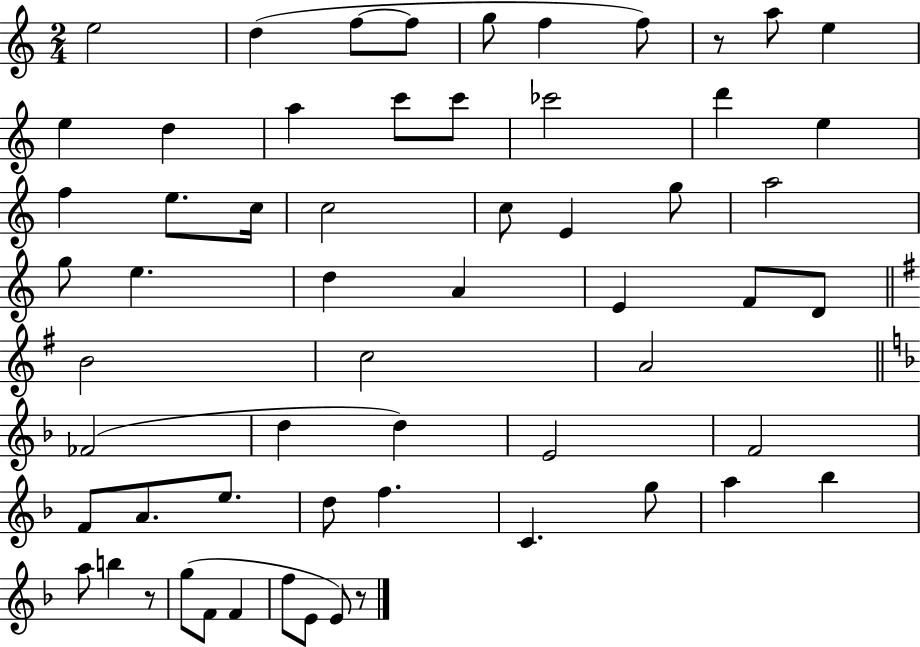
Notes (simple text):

E5/h D5/q F5/e F5/e G5/e F5/q F5/e R/e A5/e E5/q E5/q D5/q A5/q C6/e C6/e Cb6/h D6/q E5/q F5/q E5/e. C5/s C5/h C5/e E4/q G5/e A5/h G5/e E5/q. D5/q A4/q E4/q F4/e D4/e B4/h C5/h A4/h Fb4/h D5/q D5/q E4/h F4/h F4/e A4/e. E5/e. D5/e F5/q. C4/q. G5/e A5/q Bb5/q A5/e B5/q R/e G5/e F4/e F4/q F5/e E4/e E4/e R/e